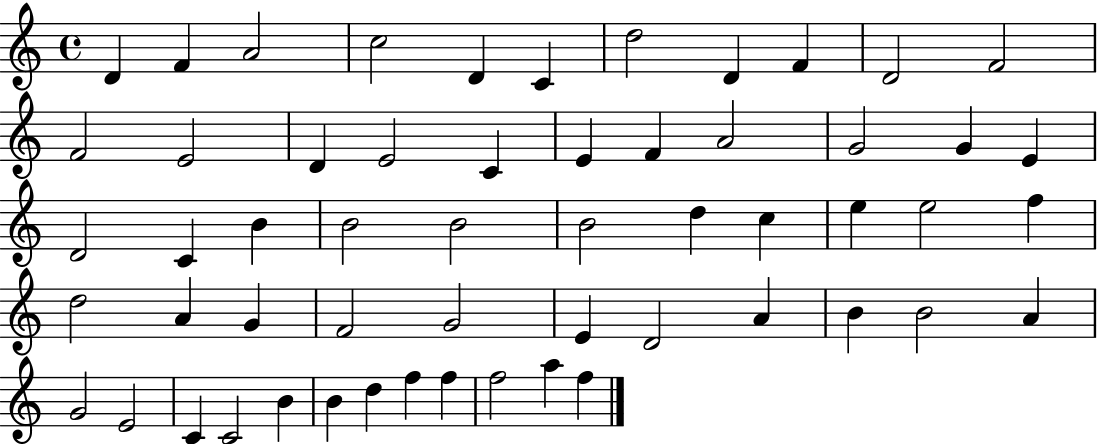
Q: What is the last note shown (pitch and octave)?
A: F5